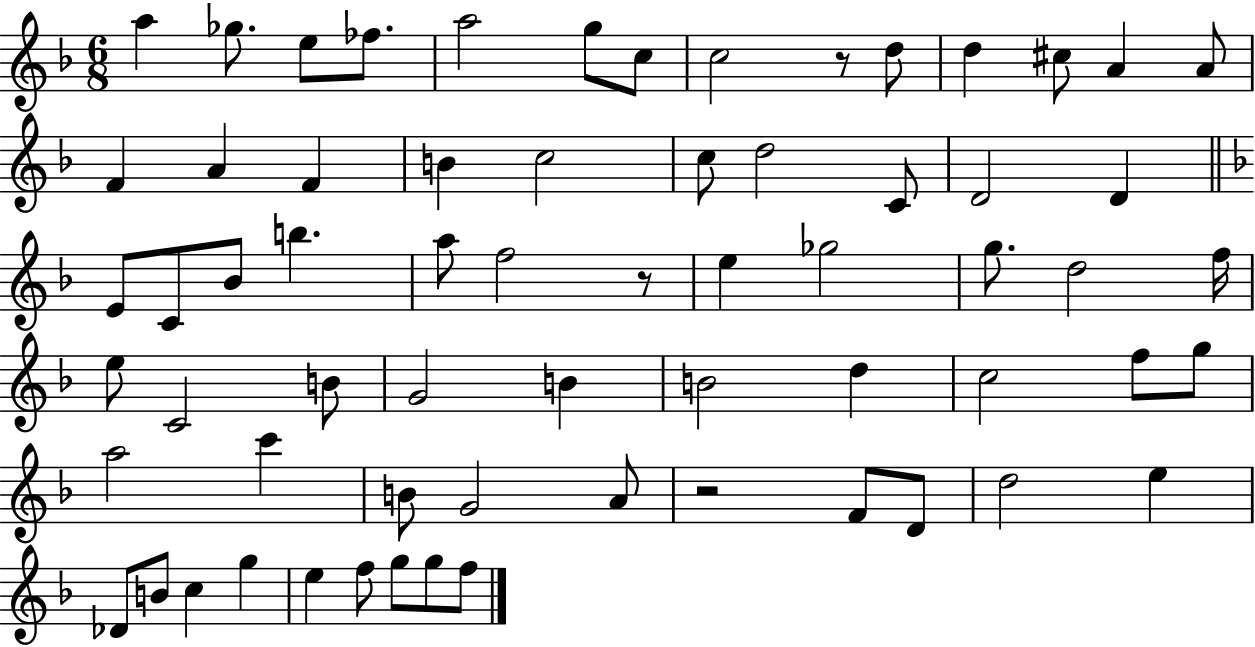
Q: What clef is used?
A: treble